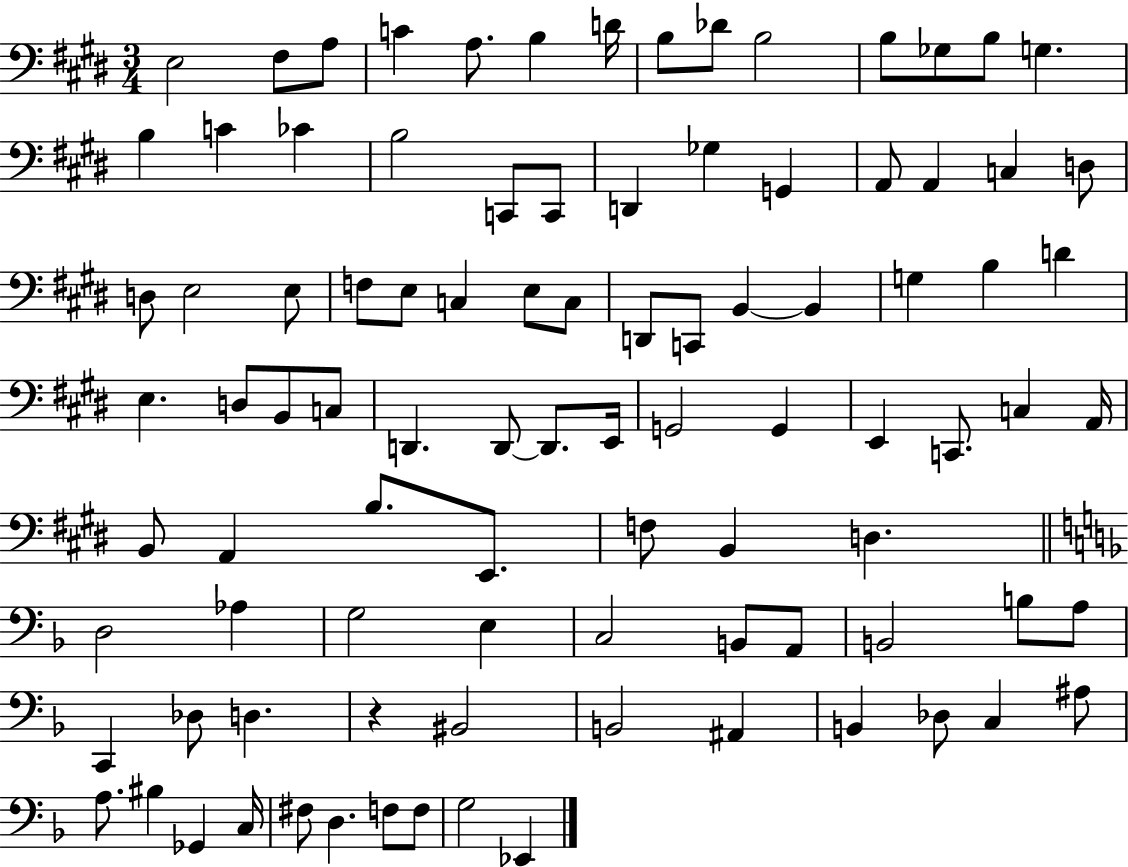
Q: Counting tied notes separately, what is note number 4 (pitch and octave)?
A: C4